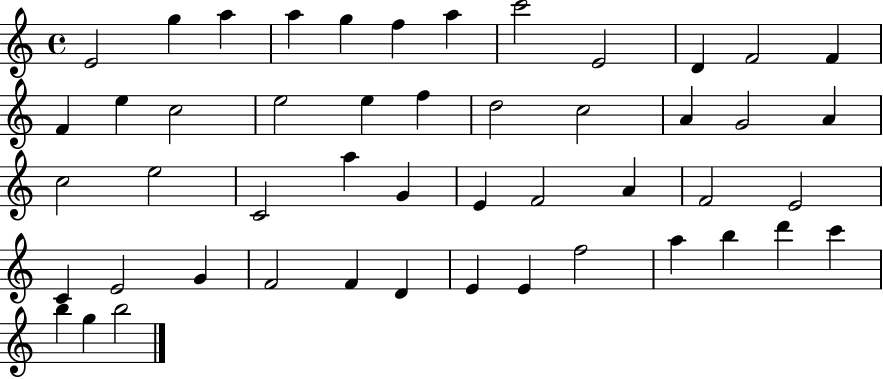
E4/h G5/q A5/q A5/q G5/q F5/q A5/q C6/h E4/h D4/q F4/h F4/q F4/q E5/q C5/h E5/h E5/q F5/q D5/h C5/h A4/q G4/h A4/q C5/h E5/h C4/h A5/q G4/q E4/q F4/h A4/q F4/h E4/h C4/q E4/h G4/q F4/h F4/q D4/q E4/q E4/q F5/h A5/q B5/q D6/q C6/q B5/q G5/q B5/h